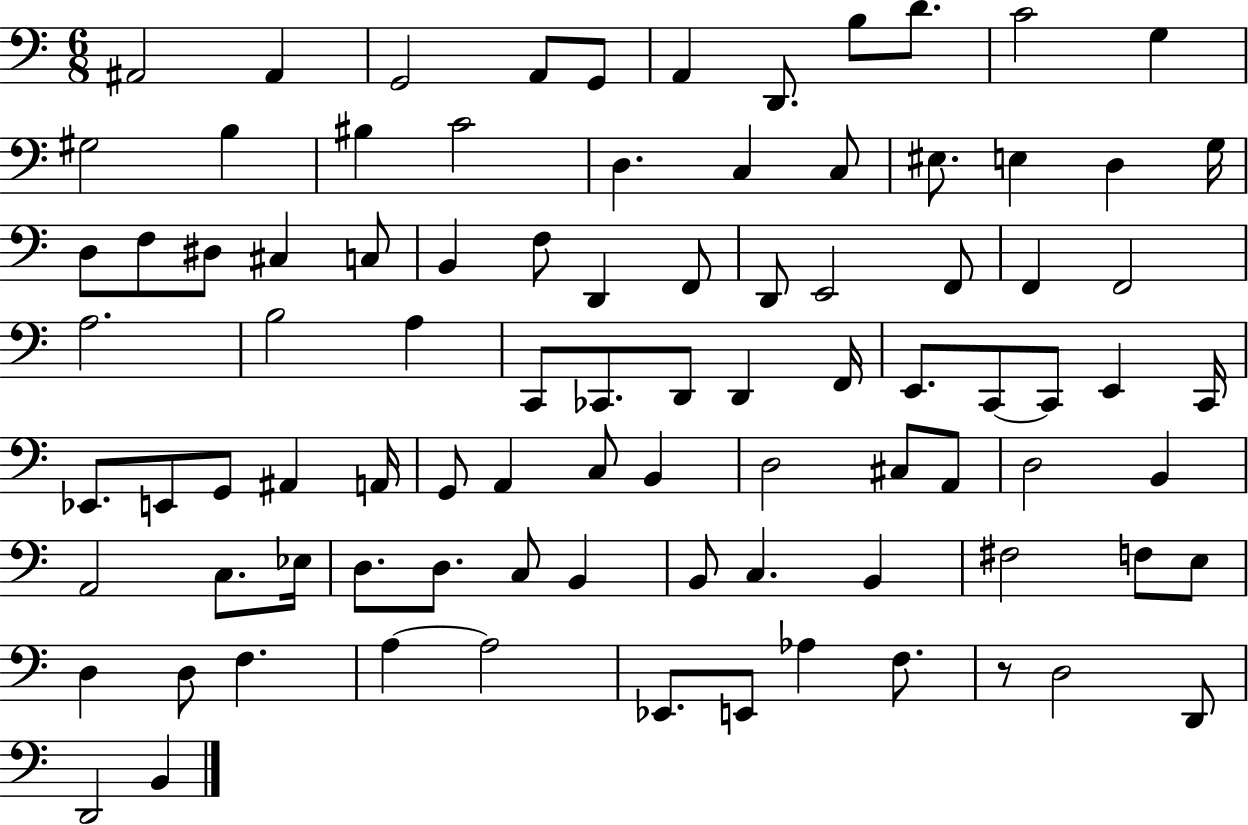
A#2/h A#2/q G2/h A2/e G2/e A2/q D2/e. B3/e D4/e. C4/h G3/q G#3/h B3/q B#3/q C4/h D3/q. C3/q C3/e E#3/e. E3/q D3/q G3/s D3/e F3/e D#3/e C#3/q C3/e B2/q F3/e D2/q F2/e D2/e E2/h F2/e F2/q F2/h A3/h. B3/h A3/q C2/e Cb2/e. D2/e D2/q F2/s E2/e. C2/e C2/e E2/q C2/s Eb2/e. E2/e G2/e A#2/q A2/s G2/e A2/q C3/e B2/q D3/h C#3/e A2/e D3/h B2/q A2/h C3/e. Eb3/s D3/e. D3/e. C3/e B2/q B2/e C3/q. B2/q F#3/h F3/e E3/e D3/q D3/e F3/q. A3/q A3/h Eb2/e. E2/e Ab3/q F3/e. R/e D3/h D2/e D2/h B2/q